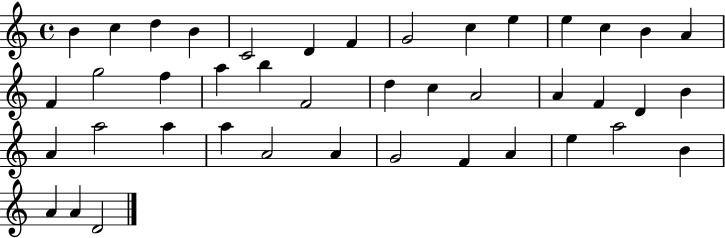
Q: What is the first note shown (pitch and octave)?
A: B4